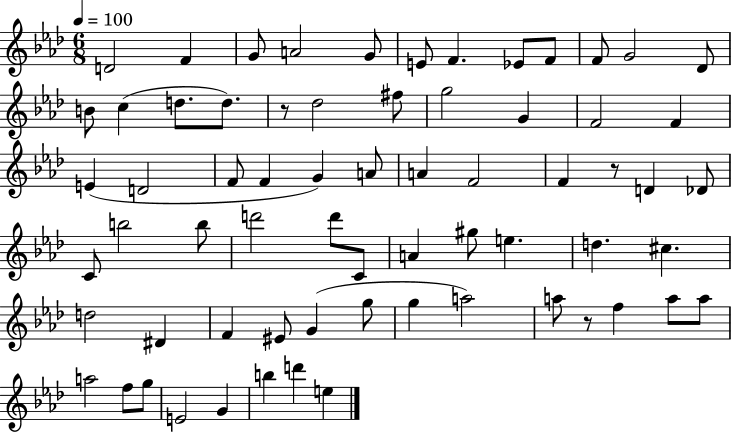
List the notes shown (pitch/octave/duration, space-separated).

D4/h F4/q G4/e A4/h G4/e E4/e F4/q. Eb4/e F4/e F4/e G4/h Db4/e B4/e C5/q D5/e. D5/e. R/e Db5/h F#5/e G5/h G4/q F4/h F4/q E4/q D4/h F4/e F4/q G4/q A4/e A4/q F4/h F4/q R/e D4/q Db4/e C4/e B5/h B5/e D6/h D6/e C4/e A4/q G#5/e E5/q. D5/q. C#5/q. D5/h D#4/q F4/q E#4/e G4/q G5/e G5/q A5/h A5/e R/e F5/q A5/e A5/e A5/h F5/e G5/e E4/h G4/q B5/q D6/q E5/q